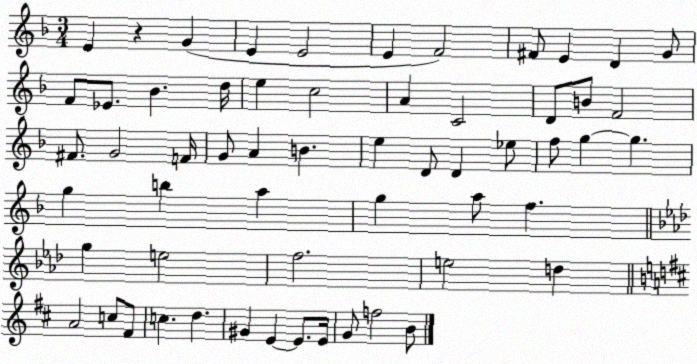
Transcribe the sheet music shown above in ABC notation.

X:1
T:
M:3/4
L:1/8
K:F
E2 z2 (G2 | E2 E4 | E2 F4) | ^F E2 D2 G |
F _E3/2 B3 d/2 | e2 c4 | A2 C4 | D =B F4 |
^F3/2 G4 =F/2 | G A2 =B3 | e2 D D2 _e | f g2- g3 |
g2 =b2 a2 | g2 a f3 ||
K:Ab
g2 =e4 | f6 | =e4 =d2 ||
K:D
A4 =c F | =c3 d3 | ^G2 E2- E3/2 E/2 | G =f4 B |]